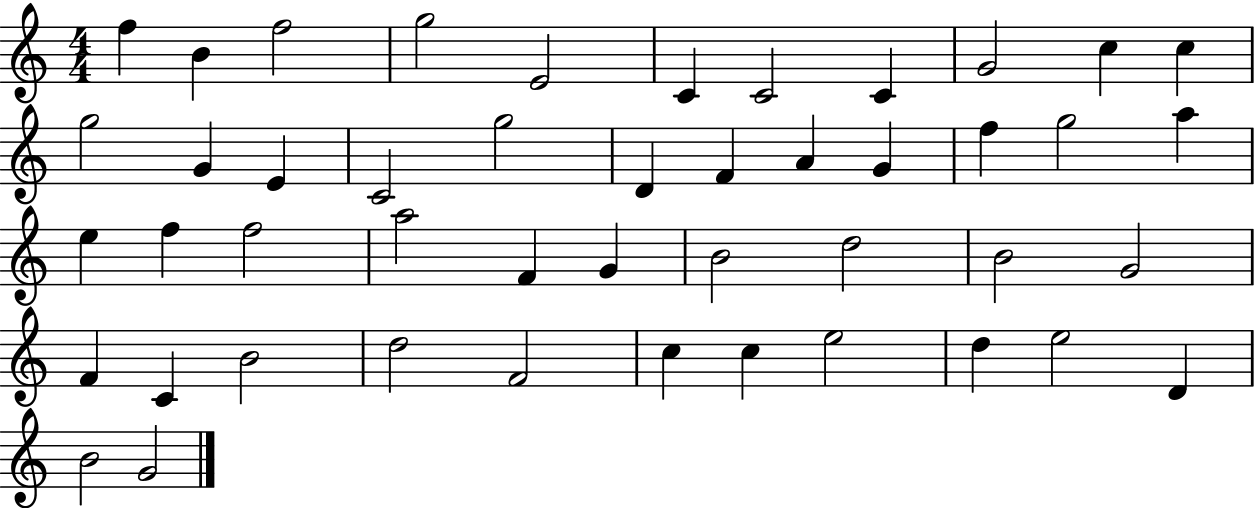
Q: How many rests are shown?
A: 0